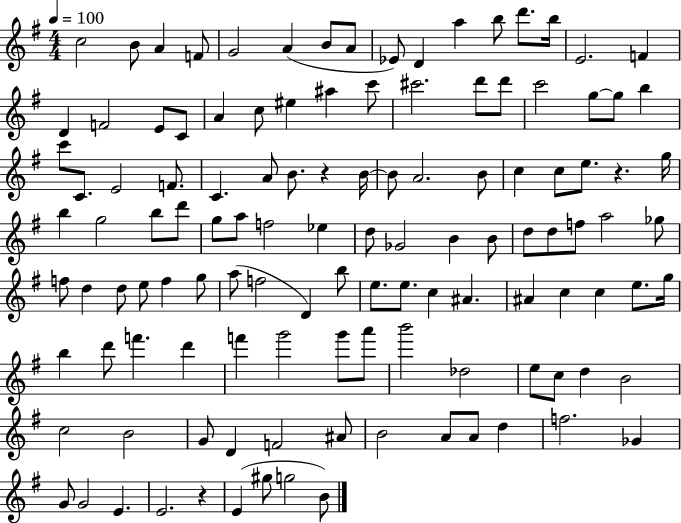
C5/h B4/e A4/q F4/e G4/h A4/q B4/e A4/e Eb4/e D4/q A5/q B5/e D6/e. B5/s E4/h. F4/q D4/q F4/h E4/e C4/e A4/q C5/e E#5/q A#5/q C6/e C#6/h. D6/e D6/e C6/h G5/e G5/e B5/q C6/e C4/e. E4/h F4/e. C4/q. A4/e B4/e. R/q B4/s B4/e A4/h. B4/e C5/q C5/e E5/e. R/q. G5/s B5/q G5/h B5/e D6/e G5/e A5/e F5/h Eb5/q D5/e Gb4/h B4/q B4/e D5/e D5/e F5/e A5/h Gb5/e F5/e D5/q D5/e E5/e F5/q G5/e A5/e F5/h D4/q B5/e E5/e. E5/e. C5/q A#4/q. A#4/q C5/q C5/q E5/e. G5/s B5/q D6/e F6/q. D6/q F6/q G6/h G6/e A6/e B6/h Db5/h E5/e C5/e D5/q B4/h C5/h B4/h G4/e D4/q F4/h A#4/e B4/h A4/e A4/e D5/q F5/h. Gb4/q G4/e G4/h E4/q. E4/h. R/q E4/q G#5/e G5/h B4/e